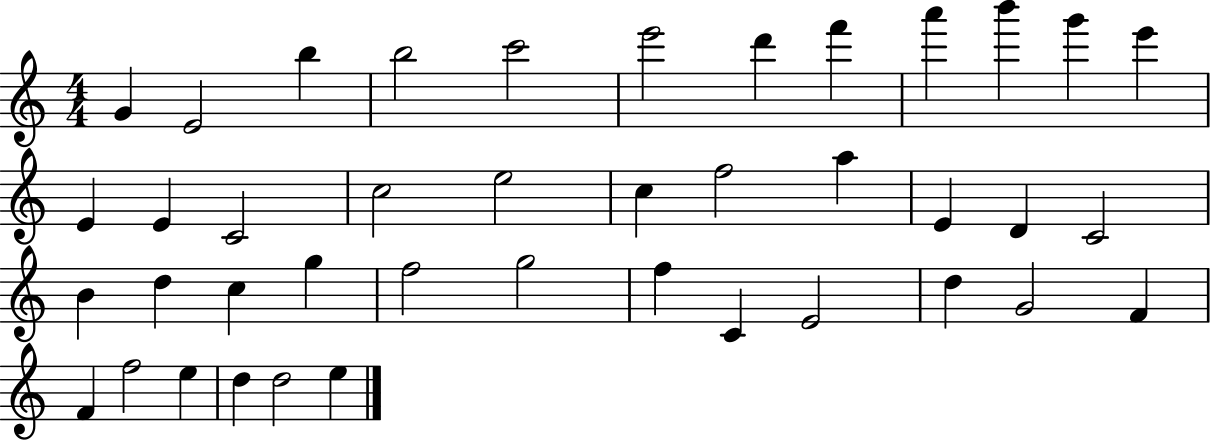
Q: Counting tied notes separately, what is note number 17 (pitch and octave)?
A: E5